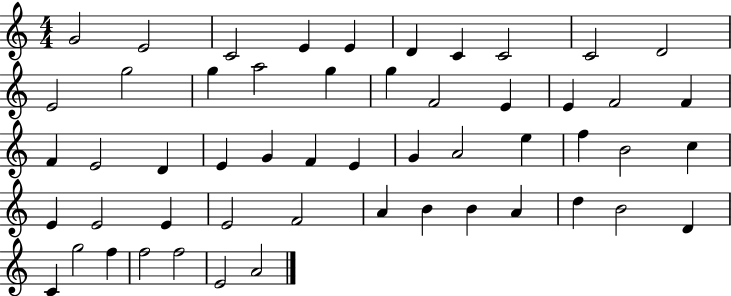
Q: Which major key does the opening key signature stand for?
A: C major